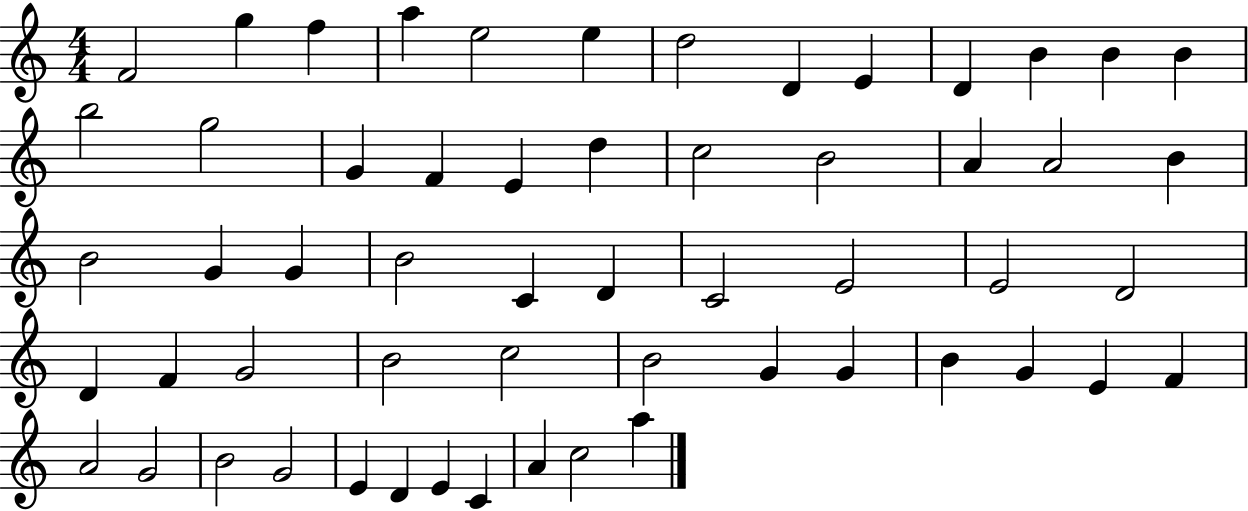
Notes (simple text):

F4/h G5/q F5/q A5/q E5/h E5/q D5/h D4/q E4/q D4/q B4/q B4/q B4/q B5/h G5/h G4/q F4/q E4/q D5/q C5/h B4/h A4/q A4/h B4/q B4/h G4/q G4/q B4/h C4/q D4/q C4/h E4/h E4/h D4/h D4/q F4/q G4/h B4/h C5/h B4/h G4/q G4/q B4/q G4/q E4/q F4/q A4/h G4/h B4/h G4/h E4/q D4/q E4/q C4/q A4/q C5/h A5/q